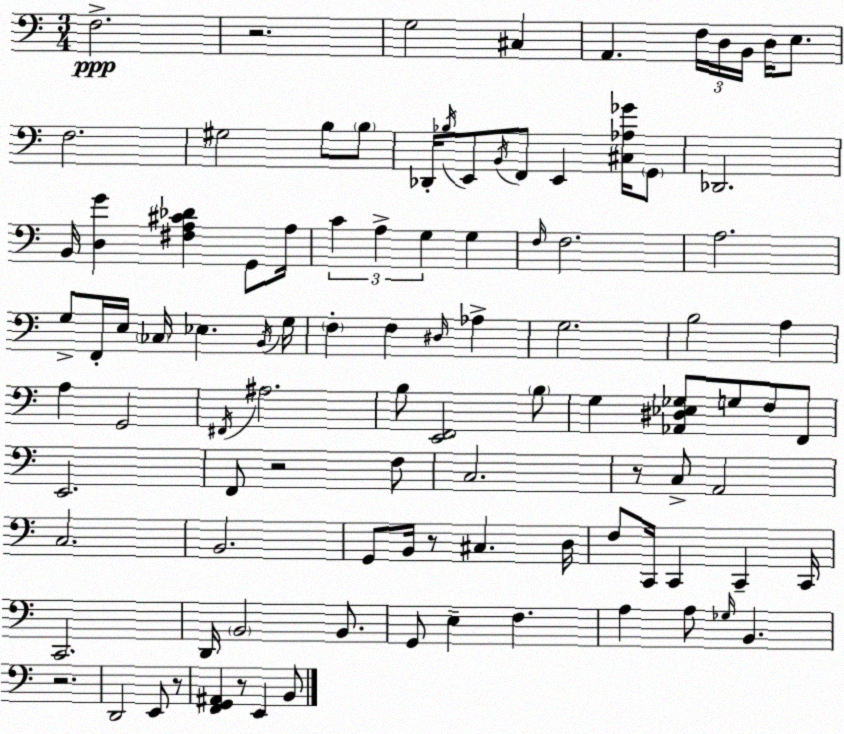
X:1
T:
M:3/4
L:1/8
K:Am clef=bass
!ppp!!accent!F,6 | z6 | G,4 ^C,2 | A,,3 (3F,/2 D,/2 B,,/2 D,/2 E,3/2 |
F,6 | ^G,4 B, B, | ._D,,/2 {/_B,/2} E,, {/=B,,/2} F,, E,,2 [^C,_A,_G]/2 =G,, | _D,,6 |
B,,/2 [D,G]2 [^F,A,^C_D]2 G,, A,/2 | (3C2 !accent!A,2 G,2 G,2 | {F,/2} F,6 | A,6 |
!accent!G, .F,,/2 E,/2 _C,/2 _E,3 {/B,,/2} G,/2 | .F,2 F,2 {^D,/2} !accent!_A,2 | G,6 | B,4 A,2 |
A,2 G,,4 | {/^F,,/2} ^A,6 | B, [E,,F,,]4 B, | G,2 [_A,,^D,_E,_G,] =G, F, F,, |
E,,6 | F,, z4 F, | C,6 | z !accent!C, A,,4 |
C,6 | B,,6 | G,, B,,/2 z ^C,3 D,/2 | F, C,,/2 C,,2 !tenuto!C,,2 C,,/2 |
C,,6 | D,,/2 B,,4 B,,3/2 | G,, !tenuto!E,2 F,3 | A,2 A, {_G,/2} B,,3 |
z6 | D,,4 E,, z | [F,,G,,^A,,]2 z E,,2 B,, |]